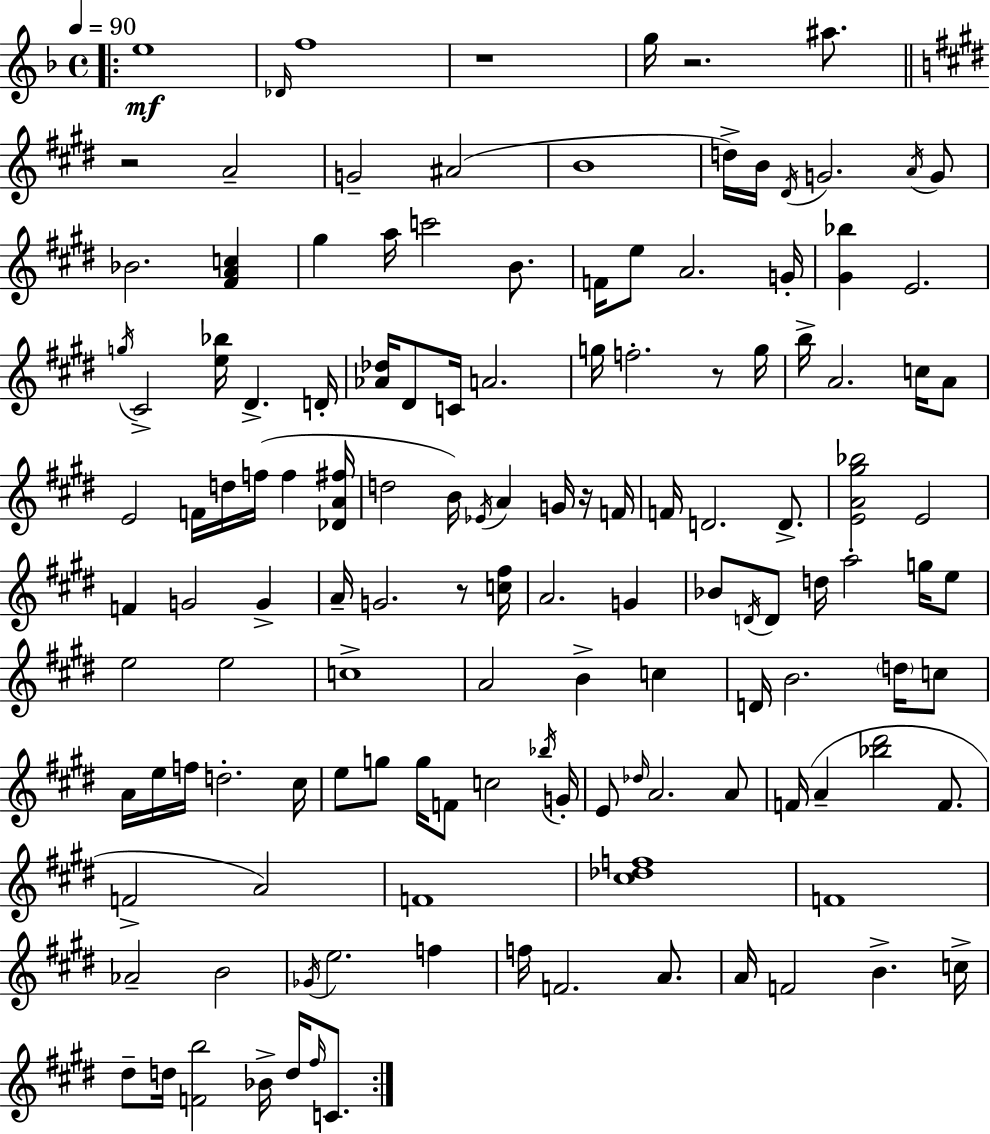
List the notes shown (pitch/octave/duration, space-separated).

E5/w {Db4/s} F5/w R/w G5/s R/h. A#5/e. R/h A4/h G4/h A#4/h B4/w D5/s B4/s {D#4/s} G4/h. {A4/s} G4/e Bb4/h. [F#4,A4,C5]/q G#5/q A5/s C6/h B4/e. F4/s E5/e A4/h. G4/s [G#4,Bb5]/q E4/h. {G5/s} C#4/h [E5,Bb5]/s D#4/q. D4/s [Ab4,Db5]/s D#4/e C4/s A4/h. G5/s F5/h. R/e G5/s B5/s A4/h. C5/s A4/e E4/h F4/s D5/s F5/s F5/q [Db4,A4,F#5]/s D5/h B4/s {Eb4/s} A4/q G4/s R/s F4/s F4/s D4/h. D4/e. [E4,A4,G#5,Bb5]/h E4/h F4/q G4/h G4/q A4/s G4/h. R/e [C5,F#5]/s A4/h. G4/q Bb4/e {D4/s} D4/e D5/s A5/h G5/s E5/e E5/h E5/h C5/w A4/h B4/q C5/q D4/s B4/h. D5/s C5/e A4/s E5/s F5/s D5/h. C#5/s E5/e G5/e G5/s F4/e C5/h {Bb5/s} G4/s E4/e {Db5/s} A4/h. A4/e F4/s A4/q [Bb5,D#6]/h F4/e. F4/h A4/h F4/w [C#5,Db5,F5]/w F4/w Ab4/h B4/h {Gb4/s} E5/h. F5/q F5/s F4/h. A4/e. A4/s F4/h B4/q. C5/s D#5/e D5/s [F4,B5]/h Bb4/s D5/s {F#5/s} C4/e.